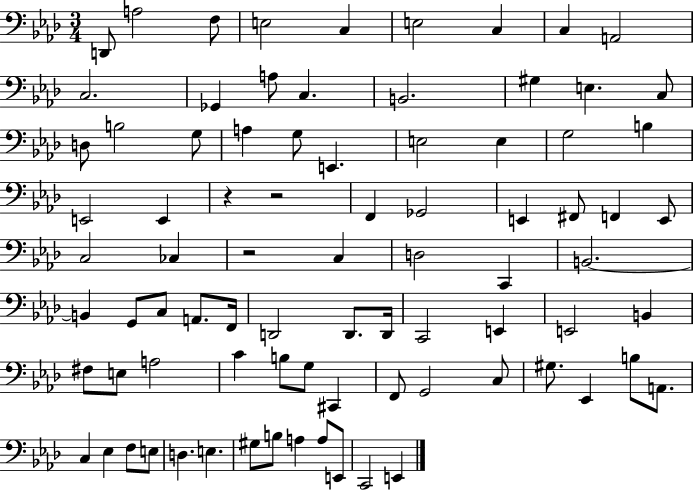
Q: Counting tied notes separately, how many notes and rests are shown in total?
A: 83